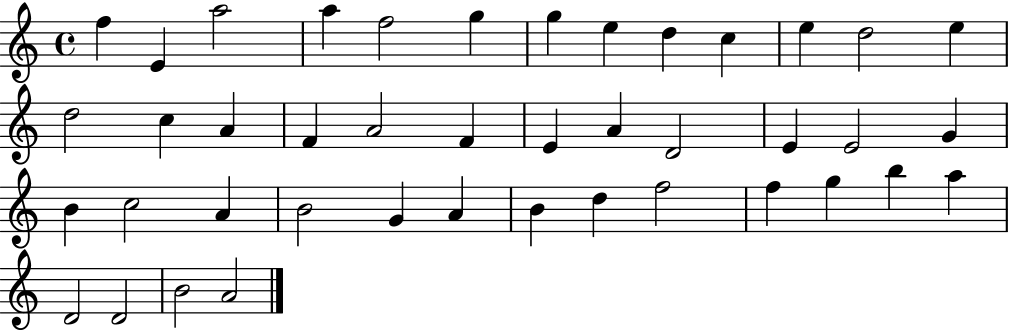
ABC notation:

X:1
T:
M:C
L:1/8
K:C
f2 E2 a4 | a2 f4 g2 | g2 e2 d2 c2 | e2 d4 e2 |
d4 c2 A2 | F2 A4 F2 | E2 A2 D4 | E2 E4 G2 |
B2 c4 A2 | B4 G2 A2 | B2 d2 f4 | f2 g2 b2 a2 |
D4 D4 | B4 A4 |]